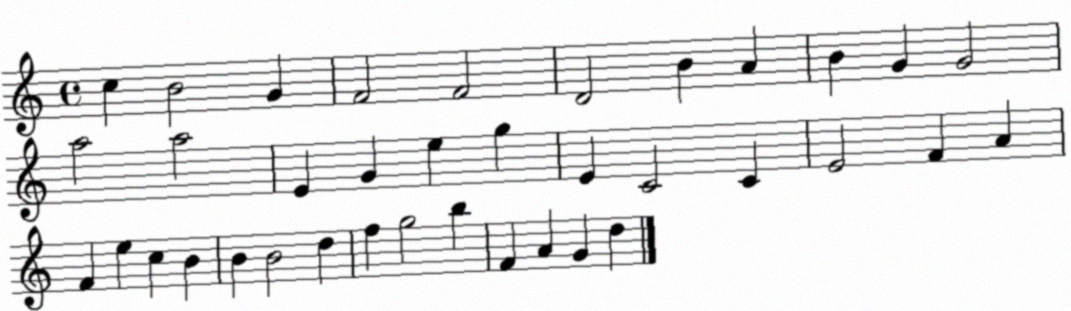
X:1
T:
M:C
L:1/8
K:C
c2 B4 G2 | F4 F4 | D4 B2 A2 | B2 G2 G4 |
a4 a4 | E2 G2 e2 g2 | E2 C4 C2 | E4 F2 A2 |
F2 e2 c2 B2 | B2 B4 d2 | f2 g4 b2 | F2 A2 G2 d2 |]